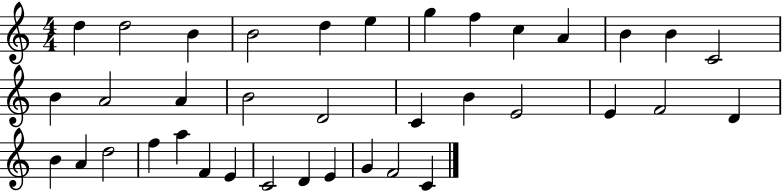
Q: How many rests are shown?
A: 0